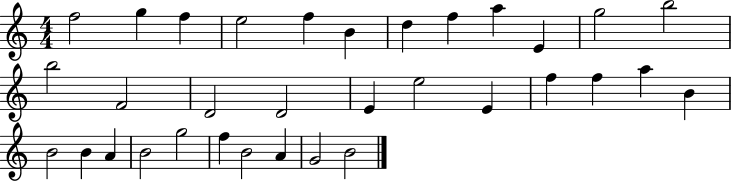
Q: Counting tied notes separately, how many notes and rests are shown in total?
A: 33